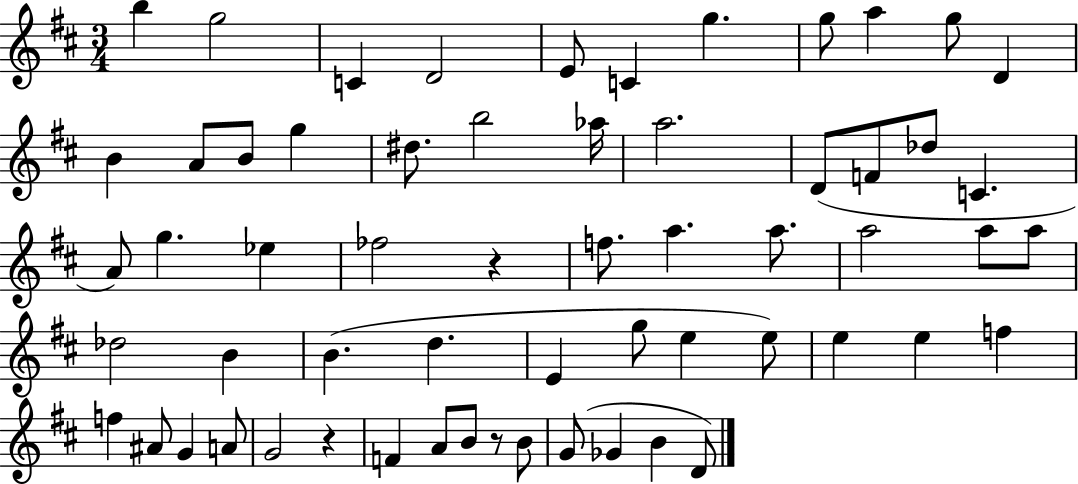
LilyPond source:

{
  \clef treble
  \numericTimeSignature
  \time 3/4
  \key d \major
  b''4 g''2 | c'4 d'2 | e'8 c'4 g''4. | g''8 a''4 g''8 d'4 | \break b'4 a'8 b'8 g''4 | dis''8. b''2 aes''16 | a''2. | d'8( f'8 des''8 c'4. | \break a'8) g''4. ees''4 | fes''2 r4 | f''8. a''4. a''8. | a''2 a''8 a''8 | \break des''2 b'4 | b'4.( d''4. | e'4 g''8 e''4 e''8) | e''4 e''4 f''4 | \break f''4 ais'8 g'4 a'8 | g'2 r4 | f'4 a'8 b'8 r8 b'8 | g'8( ges'4 b'4 d'8) | \break \bar "|."
}